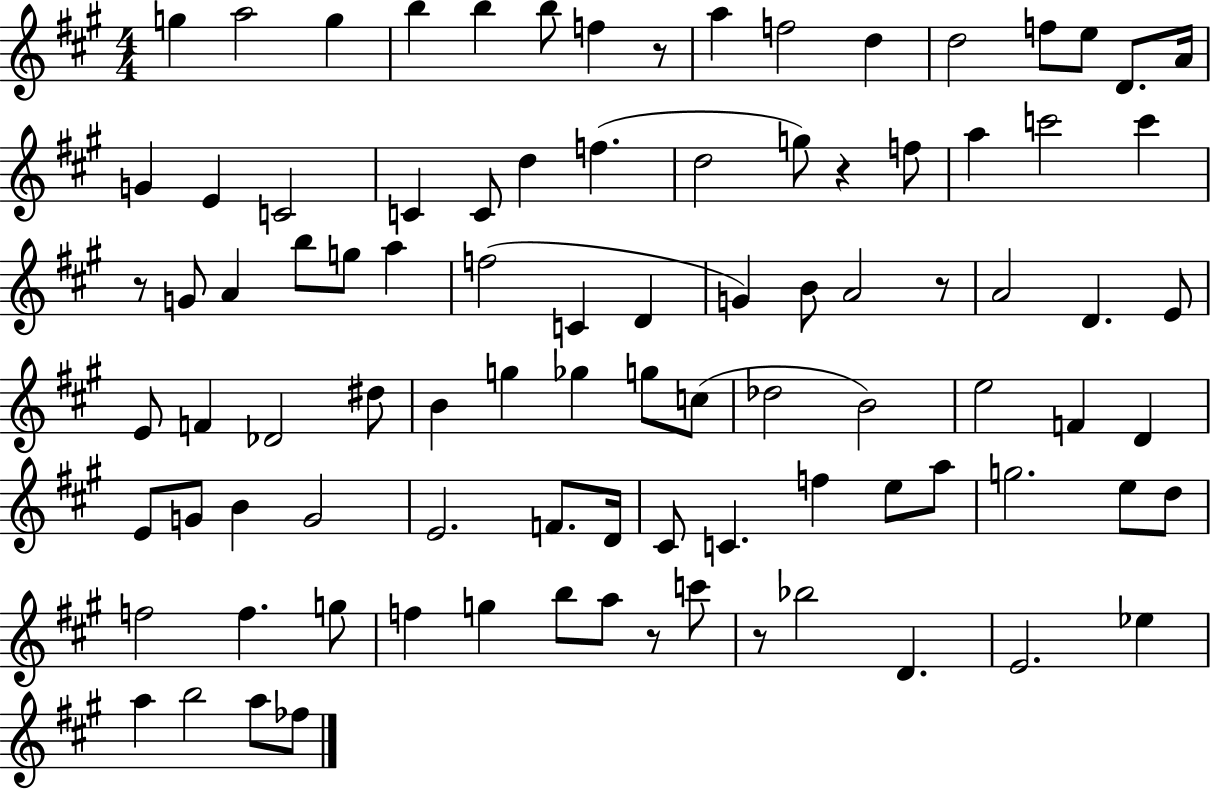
G5/q A5/h G5/q B5/q B5/q B5/e F5/q R/e A5/q F5/h D5/q D5/h F5/e E5/e D4/e. A4/s G4/q E4/q C4/h C4/q C4/e D5/q F5/q. D5/h G5/e R/q F5/e A5/q C6/h C6/q R/e G4/e A4/q B5/e G5/e A5/q F5/h C4/q D4/q G4/q B4/e A4/h R/e A4/h D4/q. E4/e E4/e F4/q Db4/h D#5/e B4/q G5/q Gb5/q G5/e C5/e Db5/h B4/h E5/h F4/q D4/q E4/e G4/e B4/q G4/h E4/h. F4/e. D4/s C#4/e C4/q. F5/q E5/e A5/e G5/h. E5/e D5/e F5/h F5/q. G5/e F5/q G5/q B5/e A5/e R/e C6/e R/e Bb5/h D4/q. E4/h. Eb5/q A5/q B5/h A5/e Fb5/e